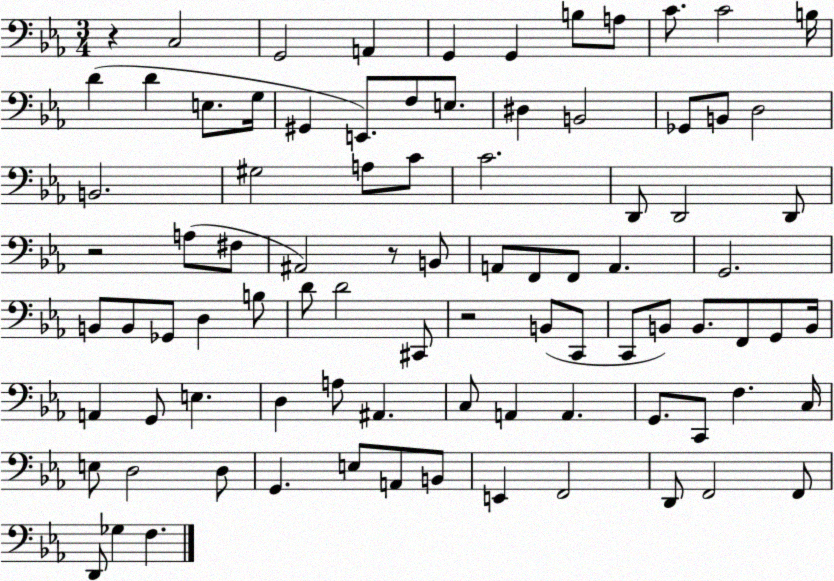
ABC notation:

X:1
T:
M:3/4
L:1/8
K:Eb clef=bass
z2 C,4 | G,,4 =A,,2 | G,,2 G,,2 =B, =A, | C3/2 C4 =B,/2 |
(D2 D2 =E,3/2 G,/2 | ^G,,2 =E,,3/2) F, =E,3/2 | ^D,2 =B,,4 | _G,, =B,, D,4 |
=B,,6 | ^G,4 =A, C | C6 | D,, D,,4 D,, |
z4 (=A, ^F, | ^A,,4) z =B,, | =A,, F,, F,, =A,,3 | G,,6 |
=B,, =B,, _G,, D,2 =B, | D D4 ^C,, | z4 (=B,, C,, | C,, =B,,) =B,,3/2 F,, G,, =B,,/2 |
=A,,2 G,, =E,3 | D,2 =A, ^A,,3 | C, =A,,2 =A,,3 | G,,3/2 C,, F,3 C,/2 |
=E, D,4 D, | G,,3 =E, =A,, =B,, | =E,,2 F,,4 | D,, F,,4 F,, |
D,, _G,2 F,3 |]